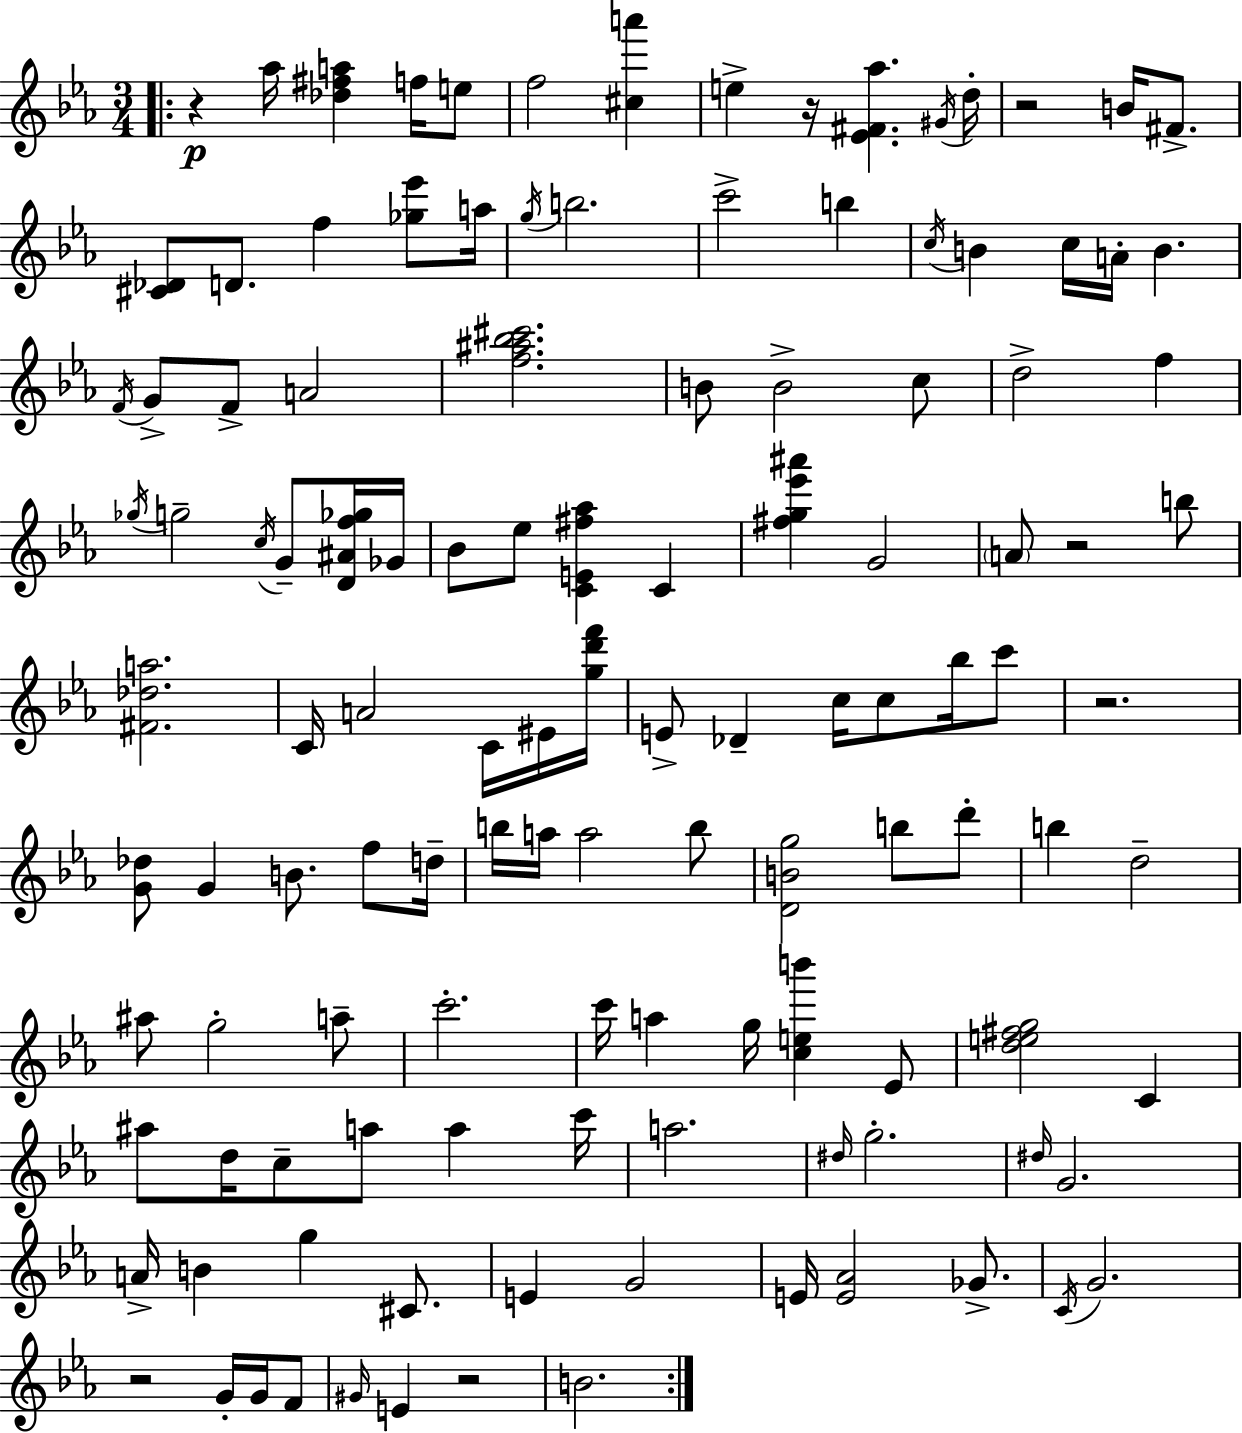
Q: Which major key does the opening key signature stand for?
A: Eb major